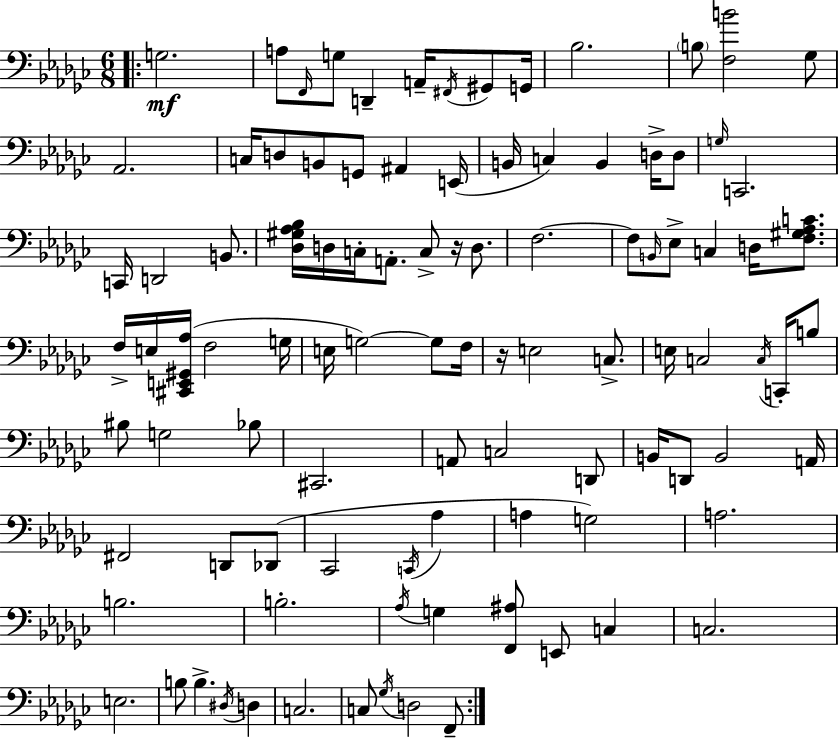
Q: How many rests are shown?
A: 2